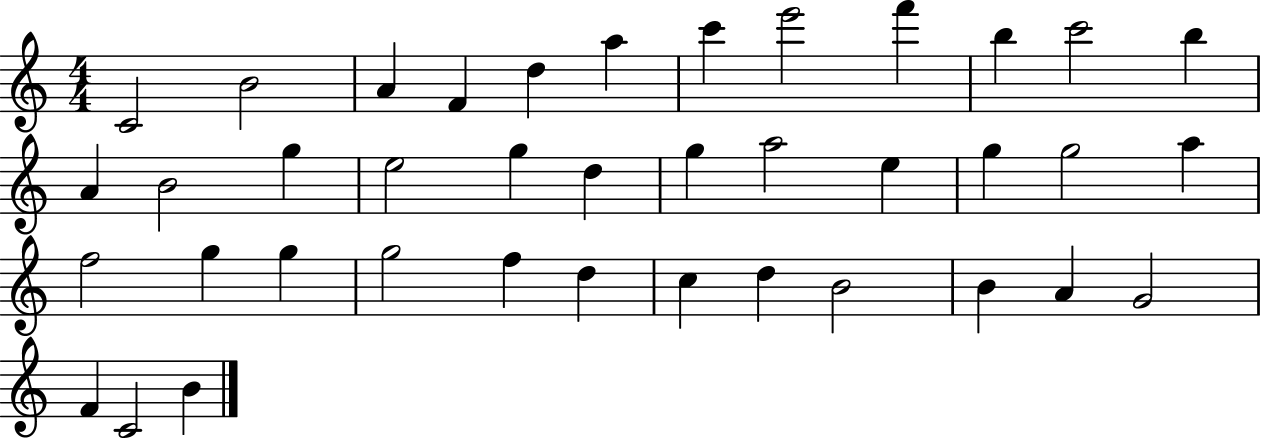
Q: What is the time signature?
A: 4/4